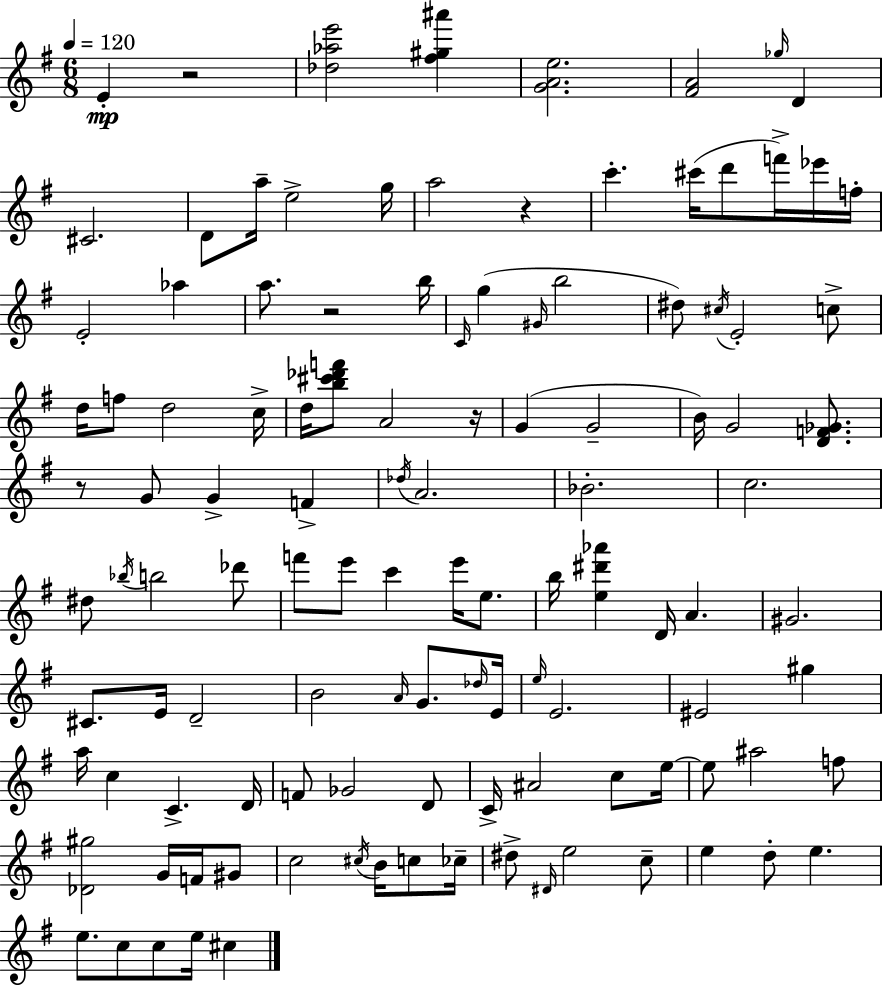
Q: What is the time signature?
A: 6/8